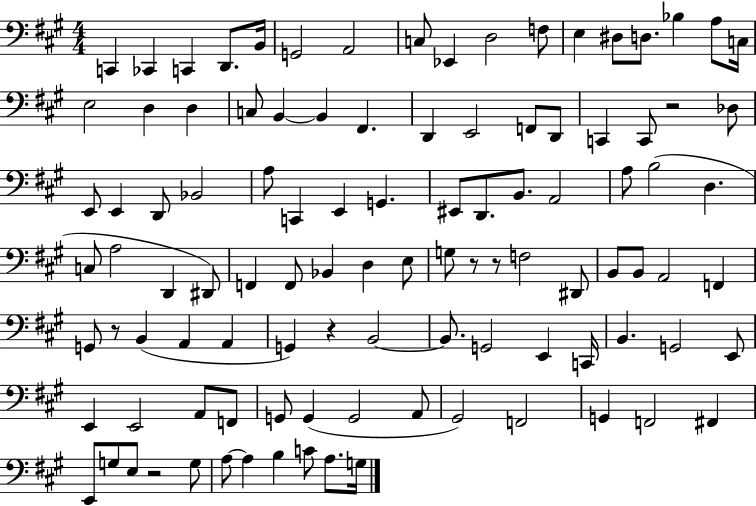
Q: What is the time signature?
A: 4/4